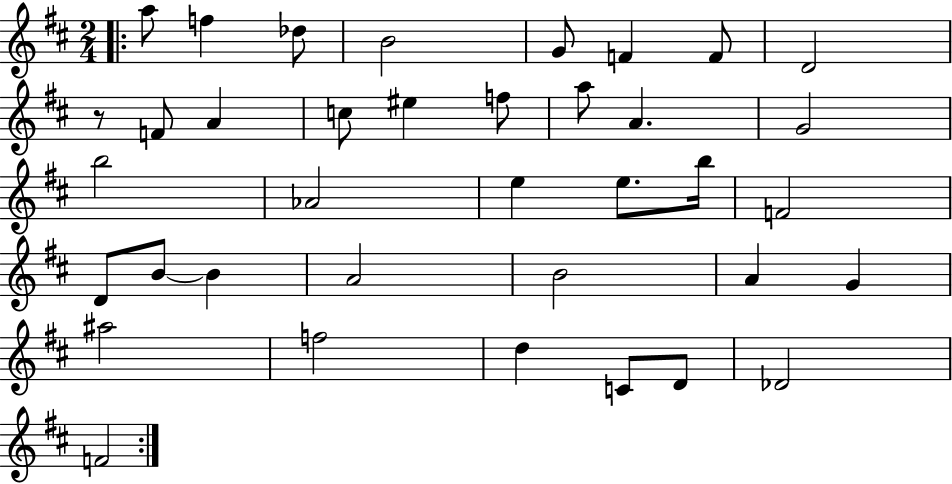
A5/e F5/q Db5/e B4/h G4/e F4/q F4/e D4/h R/e F4/e A4/q C5/e E#5/q F5/e A5/e A4/q. G4/h B5/h Ab4/h E5/q E5/e. B5/s F4/h D4/e B4/e B4/q A4/h B4/h A4/q G4/q A#5/h F5/h D5/q C4/e D4/e Db4/h F4/h